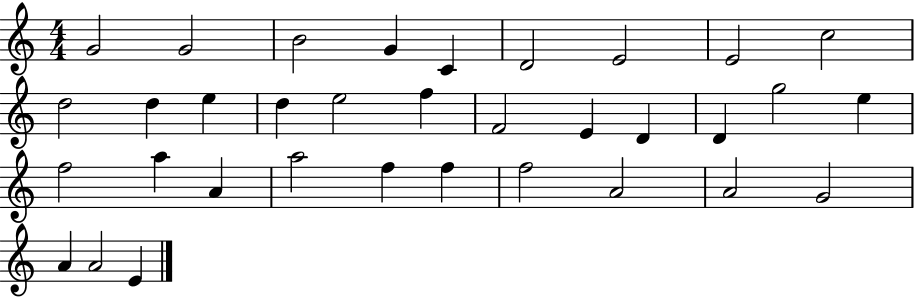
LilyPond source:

{
  \clef treble
  \numericTimeSignature
  \time 4/4
  \key c \major
  g'2 g'2 | b'2 g'4 c'4 | d'2 e'2 | e'2 c''2 | \break d''2 d''4 e''4 | d''4 e''2 f''4 | f'2 e'4 d'4 | d'4 g''2 e''4 | \break f''2 a''4 a'4 | a''2 f''4 f''4 | f''2 a'2 | a'2 g'2 | \break a'4 a'2 e'4 | \bar "|."
}